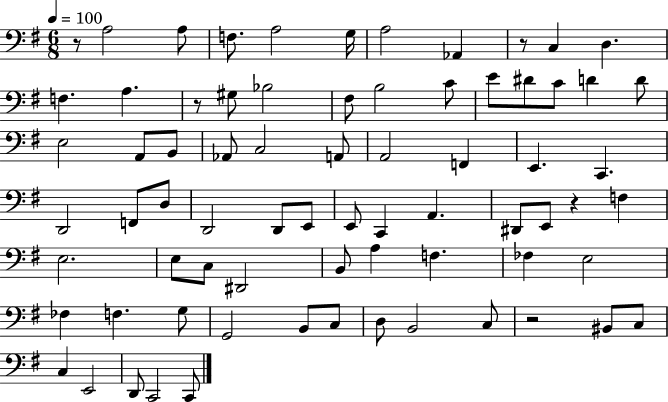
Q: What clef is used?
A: bass